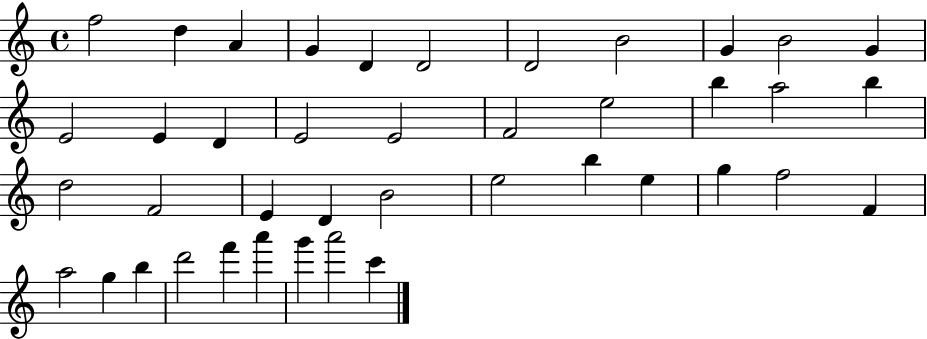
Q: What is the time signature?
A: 4/4